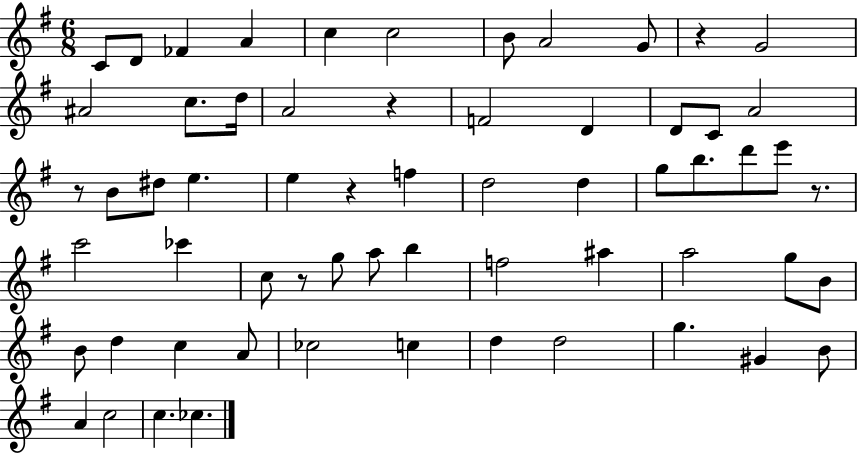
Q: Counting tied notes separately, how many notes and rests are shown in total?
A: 62